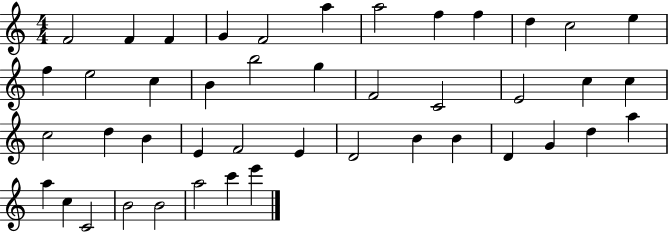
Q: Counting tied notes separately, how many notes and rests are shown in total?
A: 44